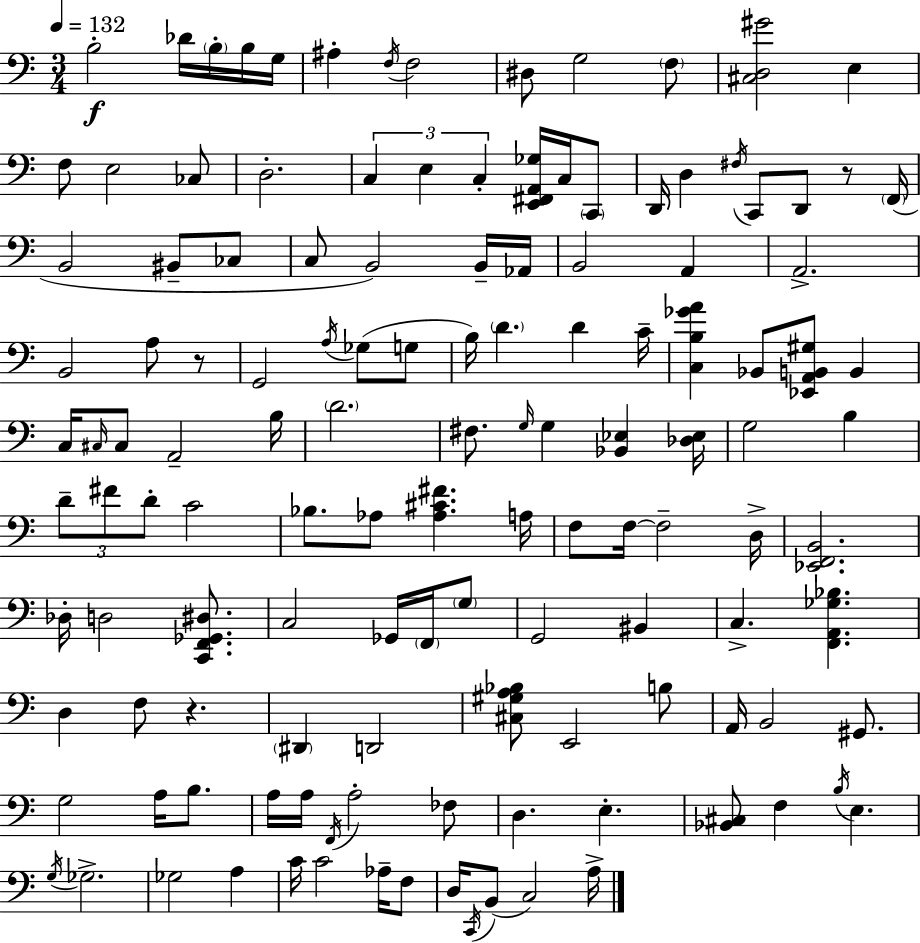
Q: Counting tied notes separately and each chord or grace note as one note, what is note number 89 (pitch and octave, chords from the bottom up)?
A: C3